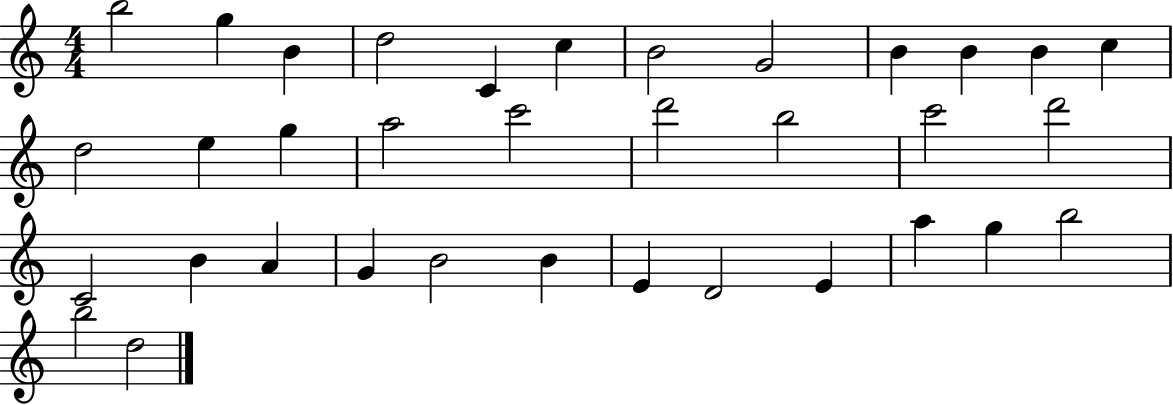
{
  \clef treble
  \numericTimeSignature
  \time 4/4
  \key c \major
  b''2 g''4 b'4 | d''2 c'4 c''4 | b'2 g'2 | b'4 b'4 b'4 c''4 | \break d''2 e''4 g''4 | a''2 c'''2 | d'''2 b''2 | c'''2 d'''2 | \break c'2 b'4 a'4 | g'4 b'2 b'4 | e'4 d'2 e'4 | a''4 g''4 b''2 | \break b''2 d''2 | \bar "|."
}